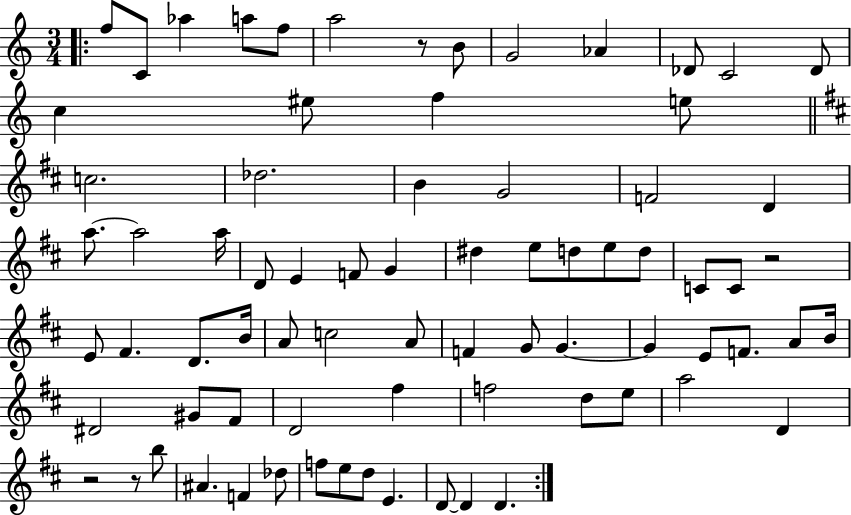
F5/e C4/e Ab5/q A5/e F5/e A5/h R/e B4/e G4/h Ab4/q Db4/e C4/h Db4/e C5/q E#5/e F5/q E5/e C5/h. Db5/h. B4/q G4/h F4/h D4/q A5/e. A5/h A5/s D4/e E4/q F4/e G4/q D#5/q E5/e D5/e E5/e D5/e C4/e C4/e R/h E4/e F#4/q. D4/e. B4/s A4/e C5/h A4/e F4/q G4/e G4/q. G4/q E4/e F4/e. A4/e B4/s D#4/h G#4/e F#4/e D4/h F#5/q F5/h D5/e E5/e A5/h D4/q R/h R/e B5/e A#4/q. F4/q Db5/e F5/e E5/e D5/e E4/q. D4/e D4/q D4/q.